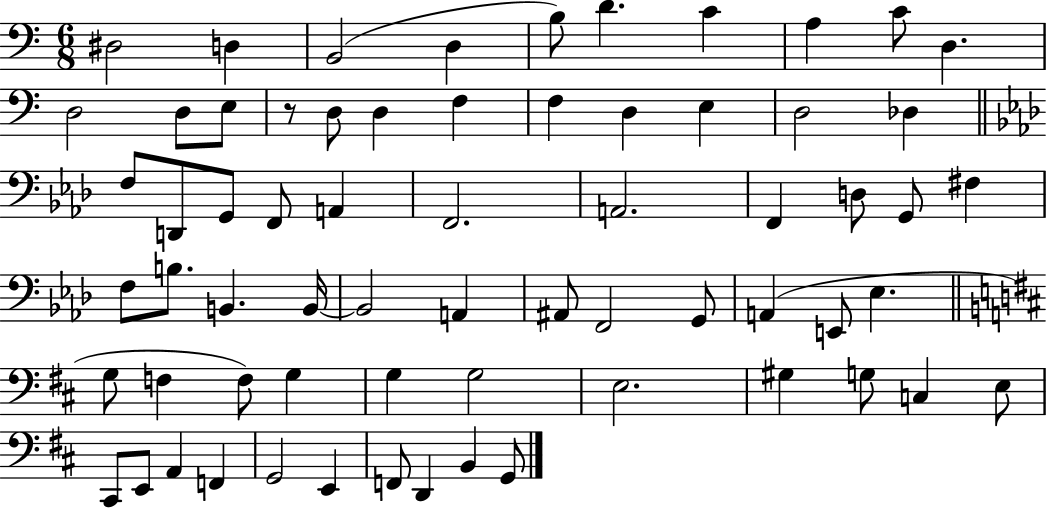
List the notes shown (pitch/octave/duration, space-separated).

D#3/h D3/q B2/h D3/q B3/e D4/q. C4/q A3/q C4/e D3/q. D3/h D3/e E3/e R/e D3/e D3/q F3/q F3/q D3/q E3/q D3/h Db3/q F3/e D2/e G2/e F2/e A2/q F2/h. A2/h. F2/q D3/e G2/e F#3/q F3/e B3/e. B2/q. B2/s B2/h A2/q A#2/e F2/h G2/e A2/q E2/e Eb3/q. G3/e F3/q F3/e G3/q G3/q G3/h E3/h. G#3/q G3/e C3/q E3/e C#2/e E2/e A2/q F2/q G2/h E2/q F2/e D2/q B2/q G2/e